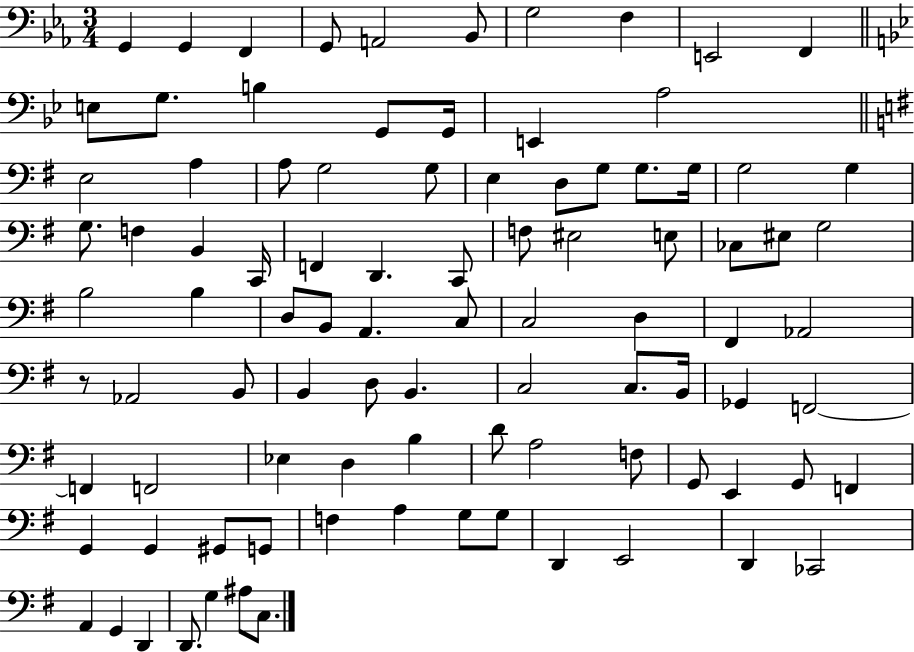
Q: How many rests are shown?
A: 1